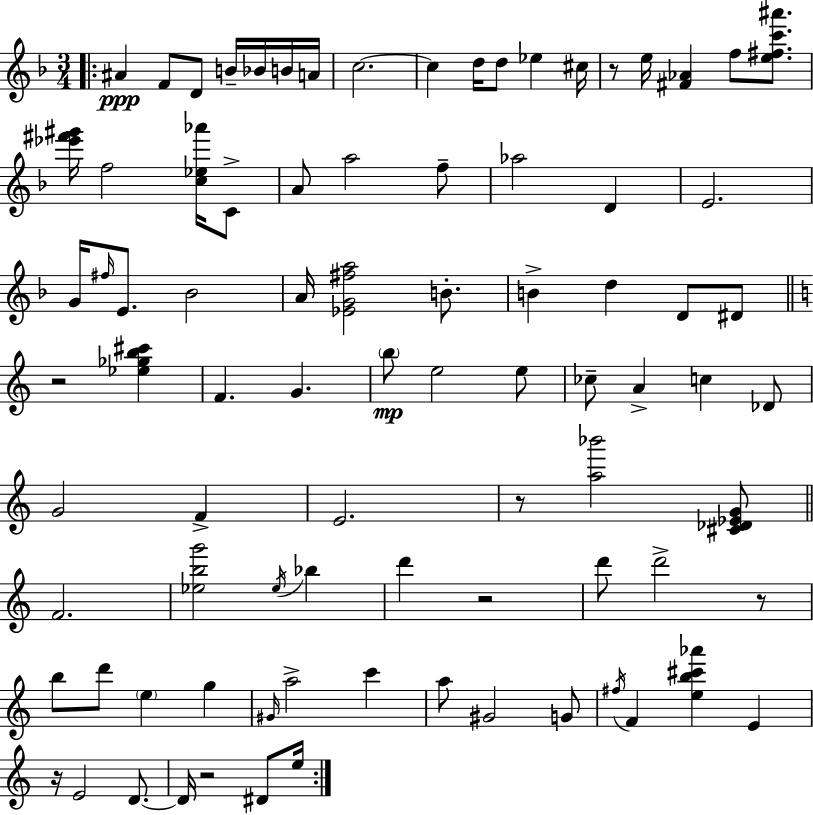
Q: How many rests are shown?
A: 7